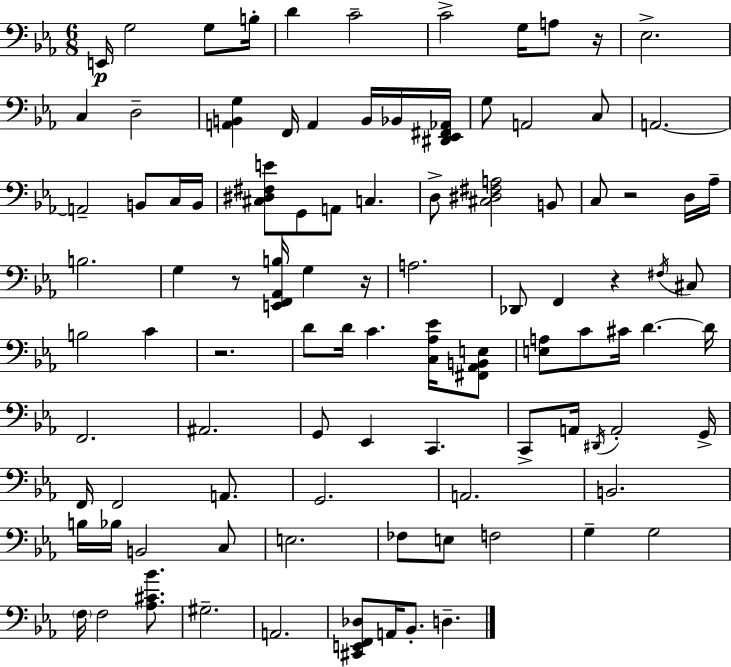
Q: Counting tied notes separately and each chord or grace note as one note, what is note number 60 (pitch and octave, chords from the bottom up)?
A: G2